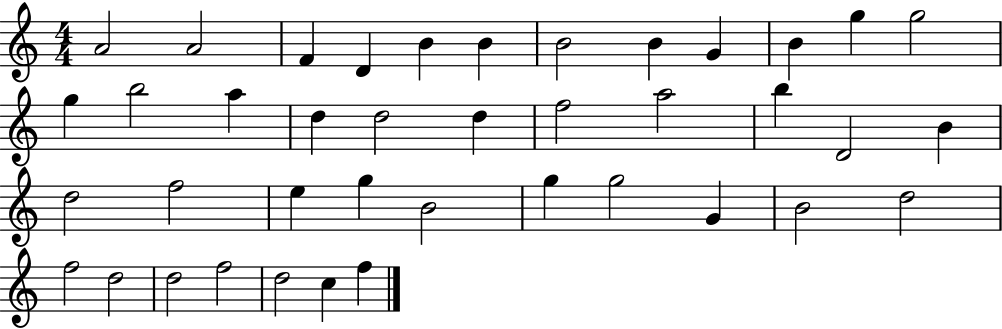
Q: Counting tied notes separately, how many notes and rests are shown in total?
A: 40